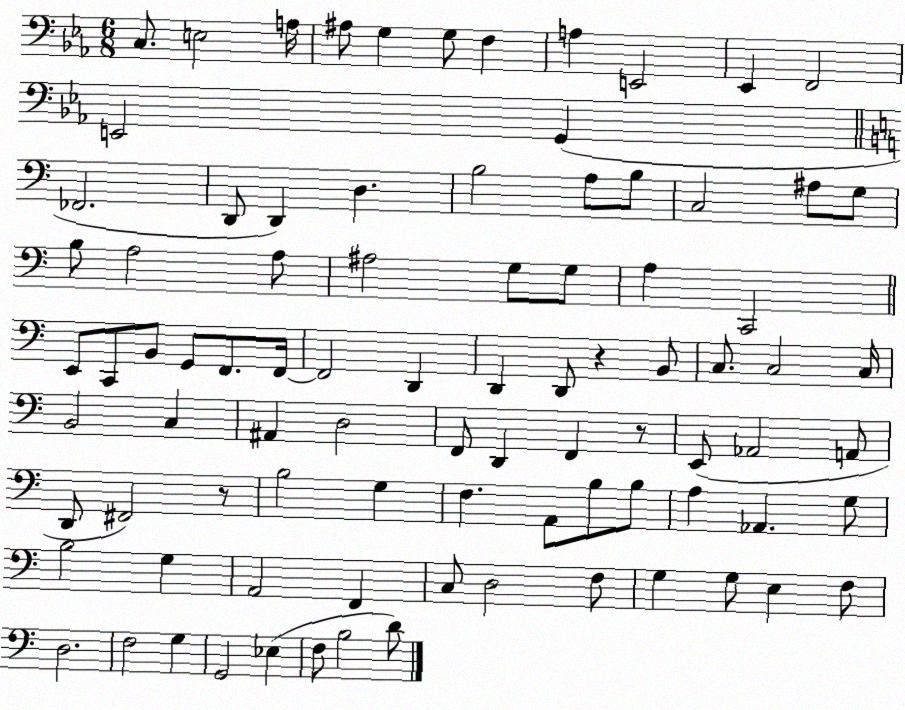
X:1
T:
M:6/8
L:1/8
K:Eb clef=bass
C,3/2 =E,4 =A,/2 | ^A, G,2 G, F,2 | =A,2 =E,,4 | E,,2 F,,4 |
=E,,4 (G,,2 ||
K:C clef=bass
_F,,6 | D,, D,,2) D,3 | B,4 A, B, | C,4 ^A, G, |
B, A,4 A, | ^A,4 G, G, | A,2 C,,4 ||
K:C clef=bass
E,, C,, B,, G,, F,,3/2 F,,/2- | F,,4 D,,2 | D,,2 D,, z2 B,, | C,3/2 C,4 C,/2 |
B,,4 C,2 | ^A,,2 D,4 | F,, D,,2 F,,2 z | (E,, _A,,4 =A,, |
D,, ^F,,4) z | B,4 G,2 | F,3 A,, B, B, | A,2 _A,,3 G, |
B,4 G,2 | A,,4 F,,2 | C, D,4 F, | G,2 G, E,2 F, |
D,6 | F,4 G,2 | G,,4 (_E,2 | F, B,4 D) |]